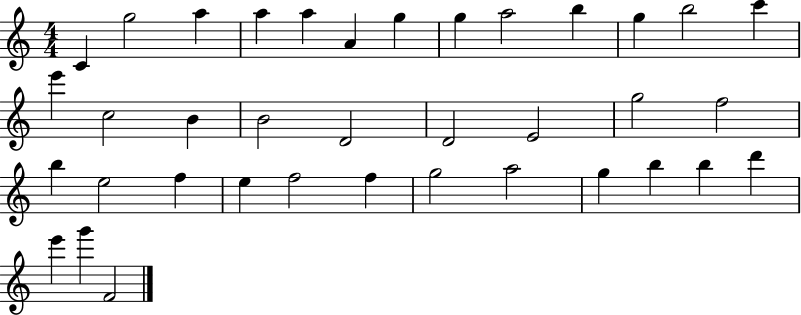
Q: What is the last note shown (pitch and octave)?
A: F4